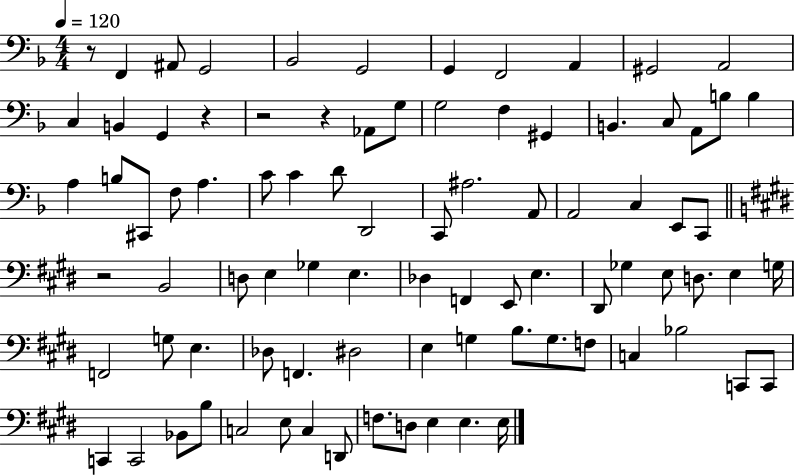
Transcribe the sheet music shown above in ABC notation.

X:1
T:
M:4/4
L:1/8
Q:1/4=120
K:F clef=bass
z F,,2 ^A,, G,,4 | B,,4 G,,4 | G,,2 F,,4 A,,2 | ^G,,4 A,,4 |
C,2 =B,,2 G,,2 z2 | z4 z2 _A,, G, | G,4 F,2 ^G,,2 | =B,,3 C, A,, =B, =B,2 |
A,2 =B, ^C,, F, A,3 | C C2 D D,,4 | C,, ^A,6 =A,, | A,,4 C,2 E,, C,, ||
K:E clef=bass
z4 B,,4 | =D, E,2 _G,2 E,3 | _D,2 =F,,2 E,, E,3 | D,, _G,2 E, =D,3/2 E,2 =G,/2 |
=F,,4 =G, E,3 | _D, =F,,3 ^D,4 | E,2 =G,2 B,3/2 =G,3/2 =F, | =C,2 _B,4 =C,, =C,, |
=C,,2 =C,,4 _B,, =B, | =C,4 E, =C,2 =D,, | =F,3/2 =D, E,2 E,3 E,/2 |]